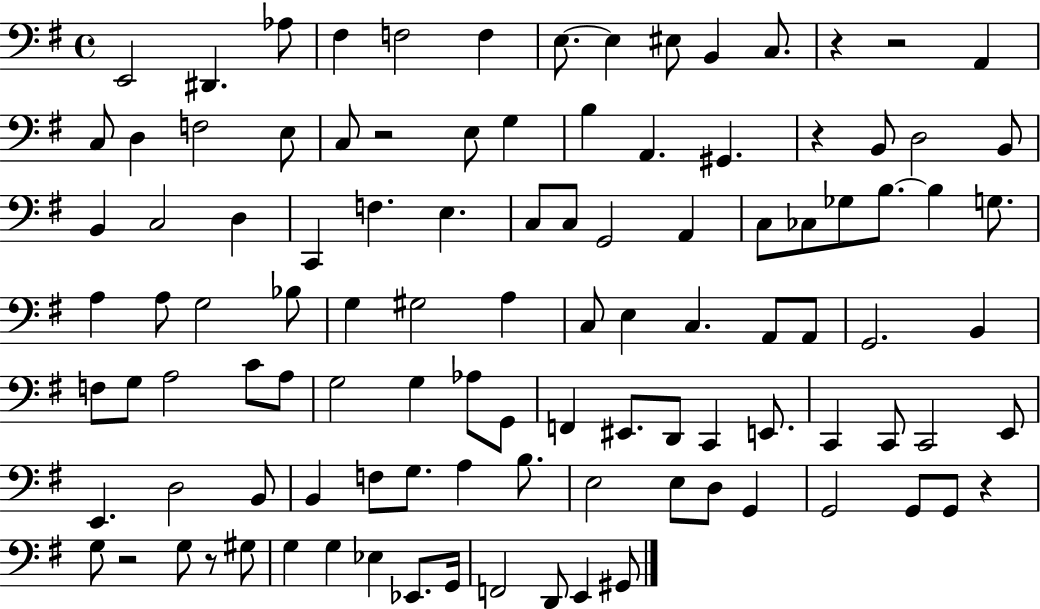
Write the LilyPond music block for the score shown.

{
  \clef bass
  \time 4/4
  \defaultTimeSignature
  \key g \major
  e,2 dis,4. aes8 | fis4 f2 f4 | e8.~ e4 eis8 b,4 c8. | r4 r2 a,4 | \break c8 d4 f2 e8 | c8 r2 e8 g4 | b4 a,4. gis,4. | r4 b,8 d2 b,8 | \break b,4 c2 d4 | c,4 f4. e4. | c8 c8 g,2 a,4 | c8 ces8 ges8 b8.~ b4 g8. | \break a4 a8 g2 bes8 | g4 gis2 a4 | c8 e4 c4. a,8 a,8 | g,2. b,4 | \break f8 g8 a2 c'8 a8 | g2 g4 aes8 g,8 | f,4 eis,8. d,8 c,4 e,8. | c,4 c,8 c,2 e,8 | \break e,4. d2 b,8 | b,4 f8 g8. a4 b8. | e2 e8 d8 g,4 | g,2 g,8 g,8 r4 | \break g8 r2 g8 r8 gis8 | g4 g4 ees4 ees,8. g,16 | f,2 d,8 e,4 gis,8 | \bar "|."
}